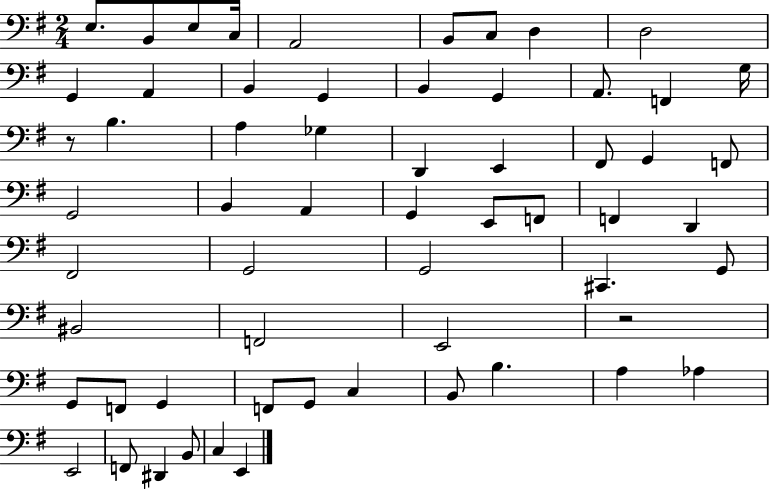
{
  \clef bass
  \numericTimeSignature
  \time 2/4
  \key g \major
  e8. b,8 e8 c16 | a,2 | b,8 c8 d4 | d2 | \break g,4 a,4 | b,4 g,4 | b,4 g,4 | a,8. f,4 g16 | \break r8 b4. | a4 ges4 | d,4 e,4 | fis,8 g,4 f,8 | \break g,2 | b,4 a,4 | g,4 e,8 f,8 | f,4 d,4 | \break fis,2 | g,2 | g,2 | cis,4. g,8 | \break bis,2 | f,2 | e,2 | r2 | \break g,8 f,8 g,4 | f,8 g,8 c4 | b,8 b4. | a4 aes4 | \break e,2 | f,8 dis,4 b,8 | c4 e,4 | \bar "|."
}